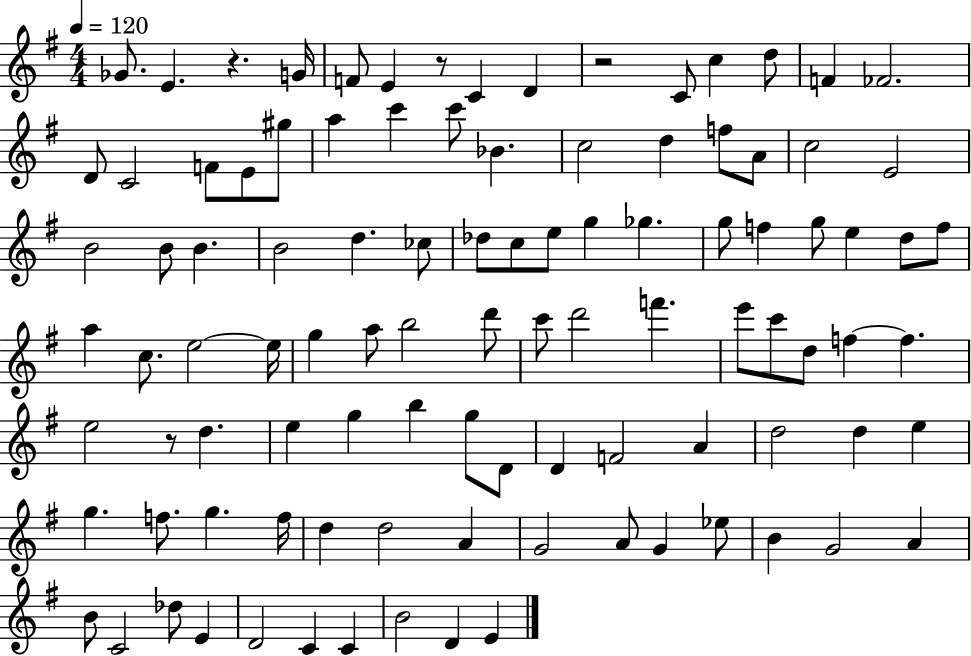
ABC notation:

X:1
T:
M:4/4
L:1/8
Q:1/4=120
K:G
_G3/2 E3 z3 =G/2 | =F E2 z C2 D2 | z4 C c2 d | =F2 _F6 |
D C4 =F E ^g | a2 c'2 c' _B3 | c4 d2 =f A | c4 E4 |
B4 B B3 | B4 d3 _c | _d c e g2 _g3 | g =f2 g e2 d =f |
a2 c3/2 e4- e/2 | g2 a b4 d' | c' d'4 =f'3 | e' c' d =f2- =f3 |
e4 z d3 | e2 g2 b2 g D | D2 =F4 A2 | d4 d2 e2 |
g3 =f3/2 g3 =f/2 | d2 d4 A2 | G4 A G2 _e | B2 G4 A2 |
B C4 _d E2 | D4 C2 C2 | B4 D2 E2 |]